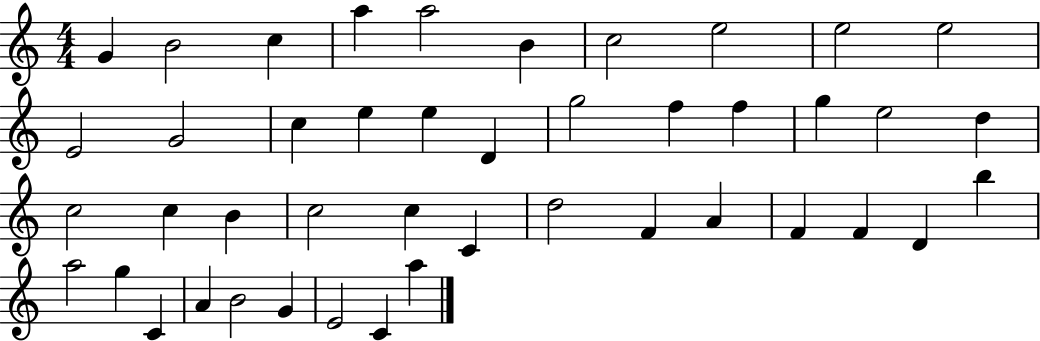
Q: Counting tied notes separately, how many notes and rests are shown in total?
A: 44